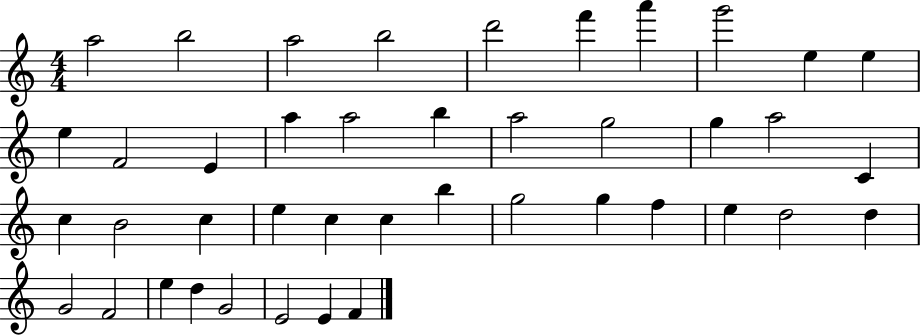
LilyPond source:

{
  \clef treble
  \numericTimeSignature
  \time 4/4
  \key c \major
  a''2 b''2 | a''2 b''2 | d'''2 f'''4 a'''4 | g'''2 e''4 e''4 | \break e''4 f'2 e'4 | a''4 a''2 b''4 | a''2 g''2 | g''4 a''2 c'4 | \break c''4 b'2 c''4 | e''4 c''4 c''4 b''4 | g''2 g''4 f''4 | e''4 d''2 d''4 | \break g'2 f'2 | e''4 d''4 g'2 | e'2 e'4 f'4 | \bar "|."
}